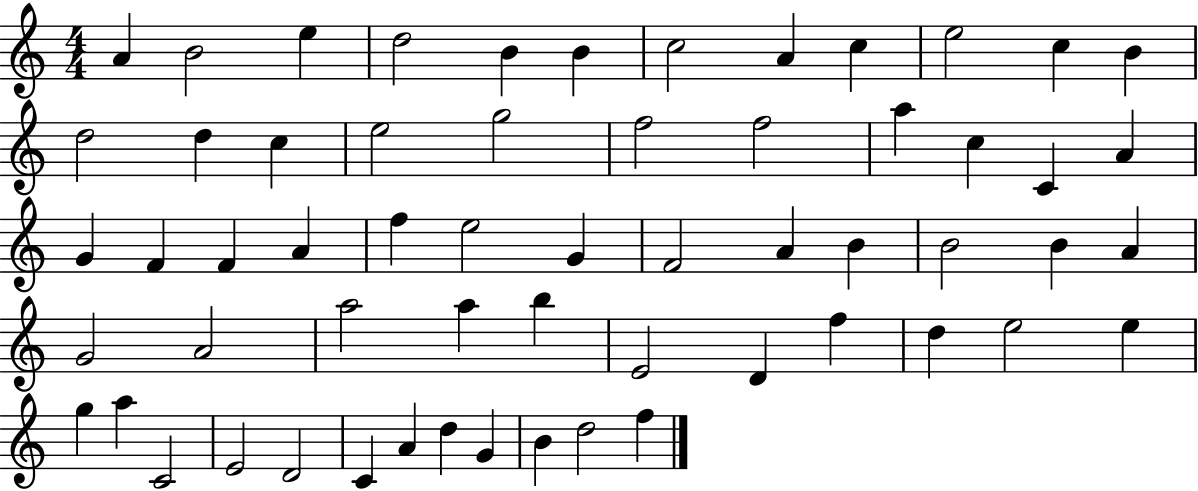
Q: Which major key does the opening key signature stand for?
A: C major